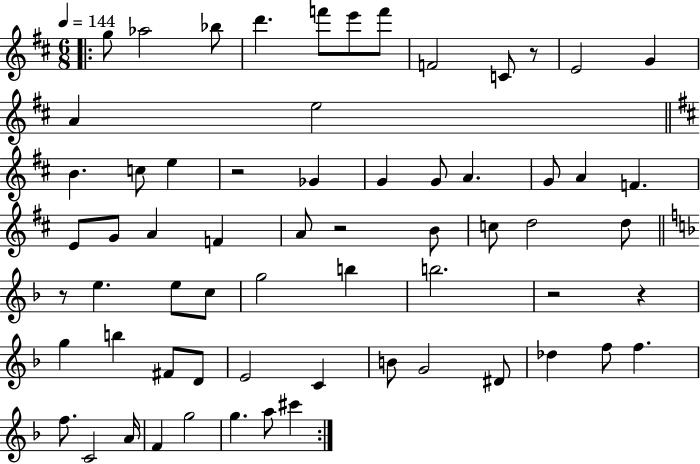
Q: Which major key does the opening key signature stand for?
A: D major